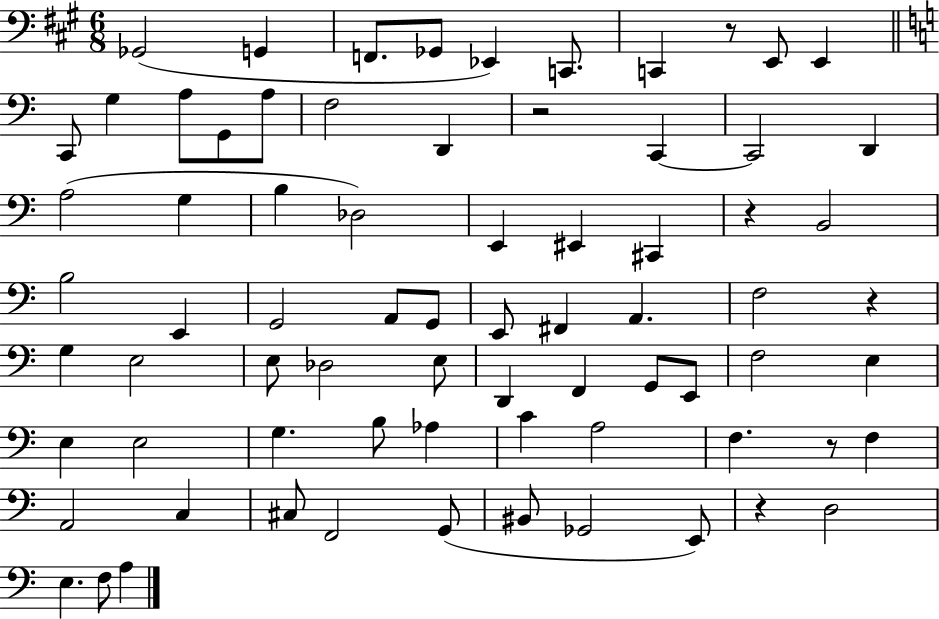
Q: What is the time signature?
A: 6/8